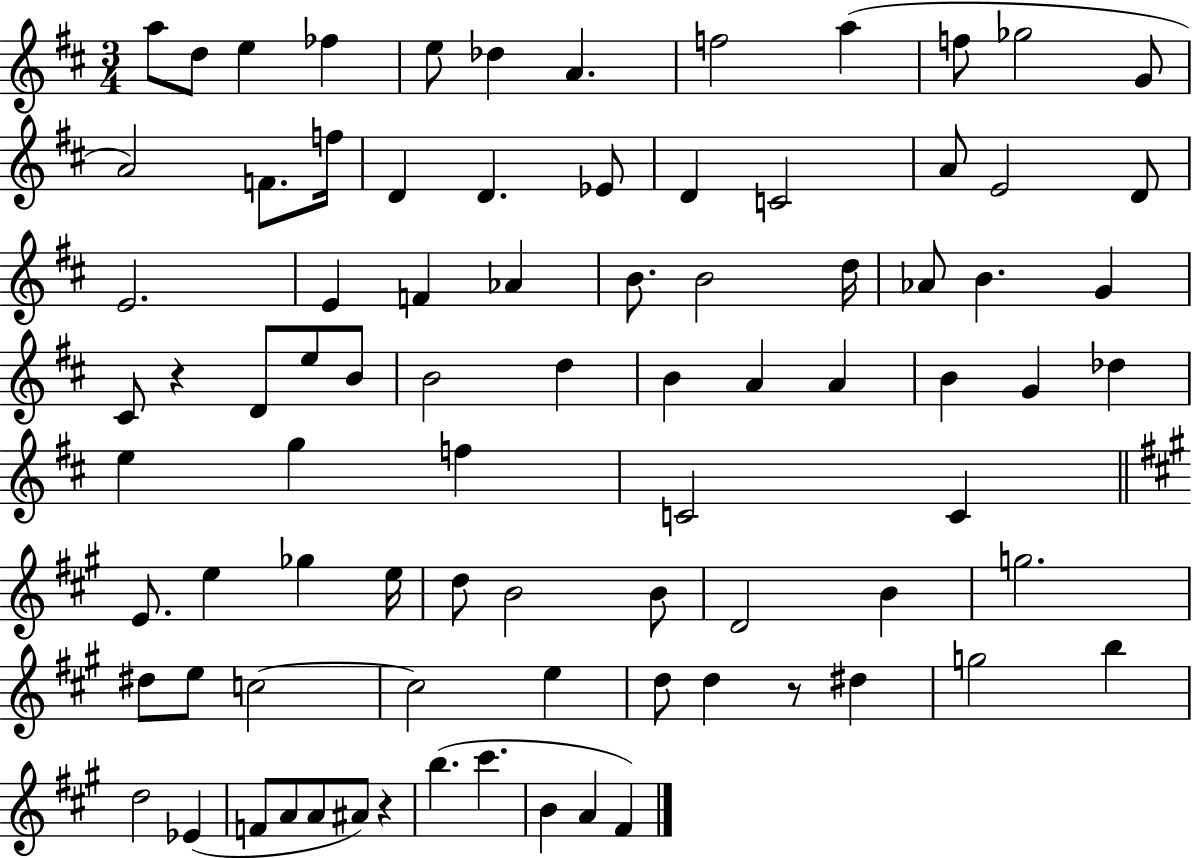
X:1
T:
M:3/4
L:1/8
K:D
a d e2 _f2 | e _d2 A3 | =f4 (a2 | =f _g4 =G |
A4) =F3/2 =f/2 | D2 D3 _E | D2 =C4 | A E4 D |
E6 | E2 =F2 _A2 | B3/2 B4 d/2 | _A B3 G2 |
C z2 D e B | B4 d2 | B2 A2 A2 | B2 G2 _d2 |
e2 g2 =f2 | =C4 =C2 ||
K:A
E3/2 e2 _g2 e/2 | d B4 B | D4 B2 | =g6 |
^d e =c4- | =c4 e2 | d d2 z ^d2 | =g4 b2 |
d4 (_E2 | =F A A ^A) z2 | (b3 c'3 | B2 A2 F2) |]